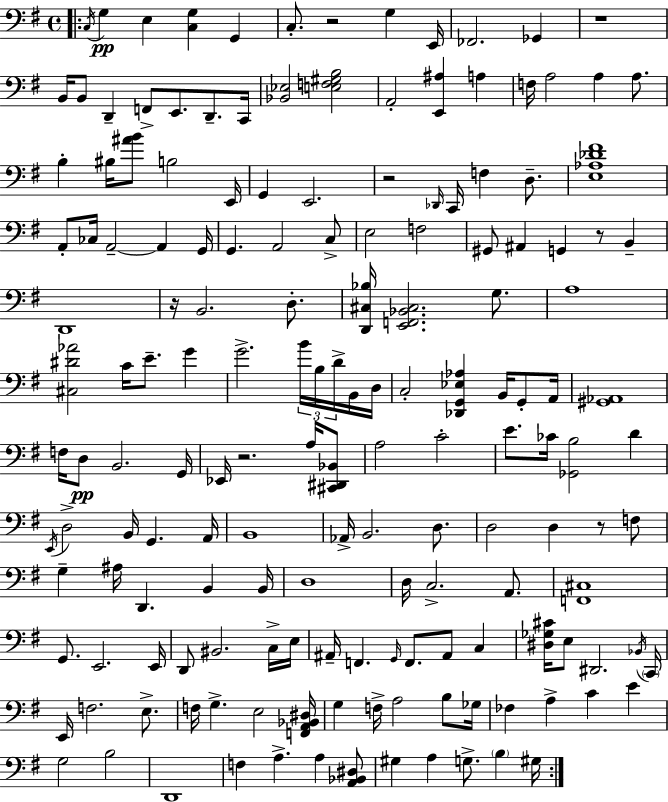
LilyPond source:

{
  \clef bass
  \time 4/4
  \defaultTimeSignature
  \key g \major
  \repeat volta 2 { \bar ".|:" \acciaccatura { c16 }\pp g4 e4 <c g>4 g,4 | c8.-. r2 g4 e,16 | fes,2. ges,4 | r1 | \break b,16 b,8 d,4-- f,8-> e,8. d,8.-- c,16 | <bes, ees>2 <e f gis b>2 | a,2-. <e, ais>4 a4 | f16 a2 a4 a8. | \break b4-. bis16 <ais' b'>8 b2 e,16 | g,4 e,2. | r2 \grace { des,16 } c,16 f4 d8.-- | <e aes des' fis'>1 | \break a,8-. ces16 a,2--~ a,4 g,16 | g,4. a,2 c8-> | e2 f2 | gis,8 ais,4 g,4 r8 b,4-- | \break d,1 | r16 b,2. d8.-. | <d, cis bes>16 <e, f, bes, cis>2. g8. | a1 | \break <cis dis' aes'>2 c'16 e'8.-- g'4 | g'2.-> \tuplet 3/2 { b'16 b16 d'16-> } b,16 d16 | c2-. <des, g, ees aes>4 b,16 g,8-. a,16 | <gis, aes,>1 | \break f16 d8\pp b,2. g,16 | ees,16 r2. a16 <cis, dis, bes,>8 | a2 c'2-. | e'8. ces'16 <ges, b>2 d'4 | \break \acciaccatura { e,16 } d2-> b,16 g,4. a,16 | b,1 | aes,16-> b,2. d8. | d2 d4 r8 f8 | \break g4-- ais16 d,4. b,4 b,16 | d1 | d16 c2.-> a,8. | <f, cis>1 | \break g,8. e,2. e,16 | d,8 bis,2. c16-> e16 | ais,16-- f,4. \grace { g,16 } f,8. ais,8 c4 | <dis ges cis'>16 e8 dis,2. \acciaccatura { bes,16 } \parenthesize c,16 | \break e,16 f2. e8.-> | f16 g4.-> e2 <f, a, bes, dis>16 | g4 f16-> a2 b8 ges16 | fes4 a4-> c'4 e'4 | \break g2 b2 | d,1 | f4 a4.-> a4 <a, bes, dis>8 | gis4 a4 g8.-> \parenthesize b4 gis16 | \break }
}